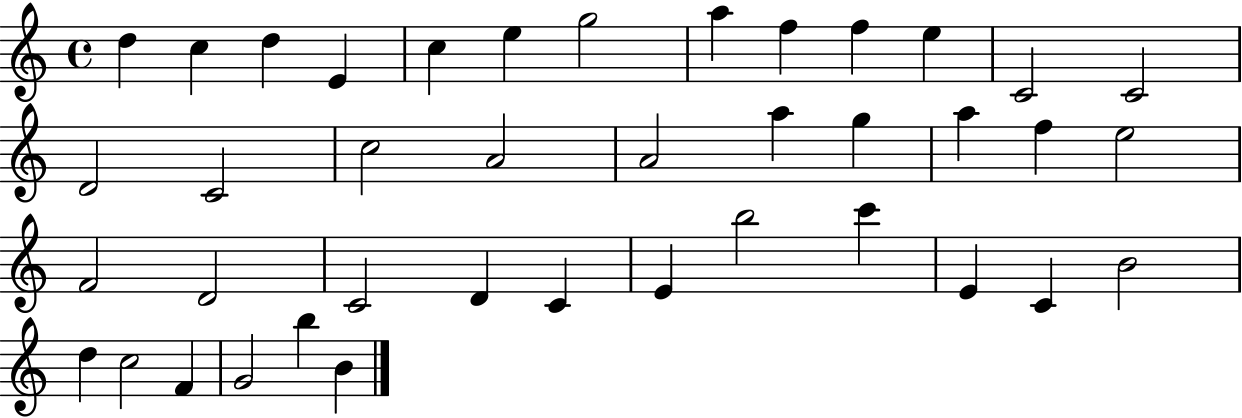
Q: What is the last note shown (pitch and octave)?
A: B4